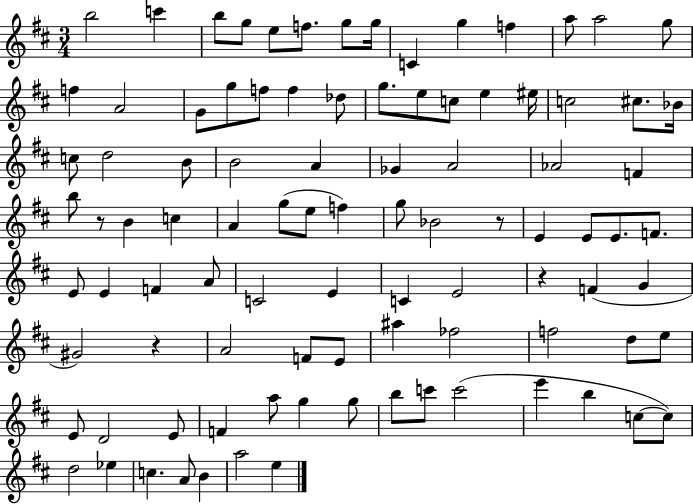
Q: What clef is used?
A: treble